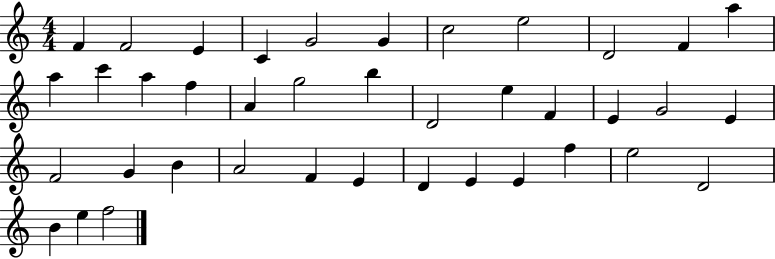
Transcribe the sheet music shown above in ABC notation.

X:1
T:
M:4/4
L:1/8
K:C
F2 F4 E2 | C2 G4 G2 | c4 e4 | D4 F2 a2 |
a2 c'2 a2 f2 | A2 g4 b2 | D4 e2 F2 | E2 G4 E2 |
F4 G2 B2 | A4 F2 E2 | D2 E2 E2 f2 | e4 D4 |
B2 e2 f4 |]